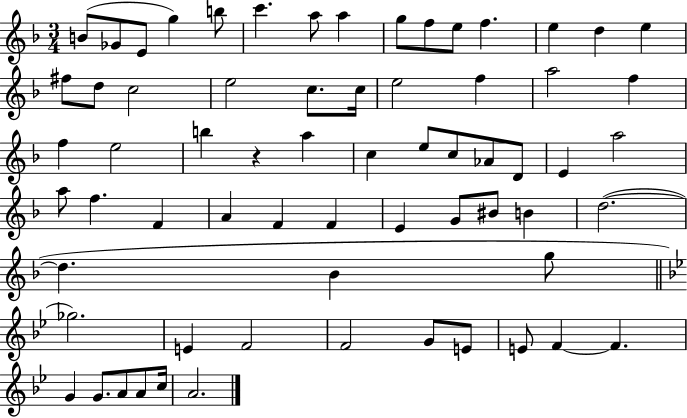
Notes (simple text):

B4/e Gb4/e E4/e G5/q B5/e C6/q. A5/e A5/q G5/e F5/e E5/e F5/q. E5/q D5/q E5/q F#5/e D5/e C5/h E5/h C5/e. C5/s E5/h F5/q A5/h F5/q F5/q E5/h B5/q R/q A5/q C5/q E5/e C5/e Ab4/e D4/e E4/q A5/h A5/e F5/q. F4/q A4/q F4/q F4/q E4/q G4/e B#4/e B4/q D5/h. D5/q. Bb4/q G5/e Gb5/h. E4/q F4/h F4/h G4/e E4/e E4/e F4/q F4/q. G4/q G4/e. A4/e A4/e C5/s A4/h.